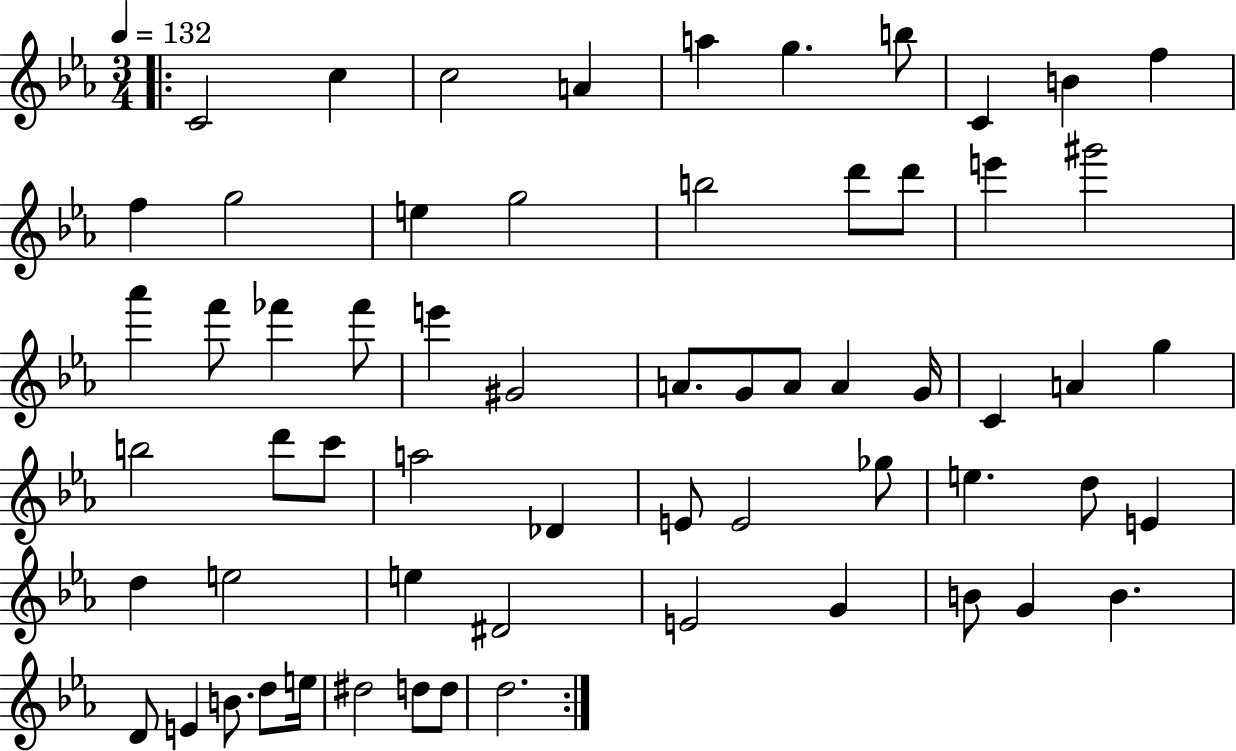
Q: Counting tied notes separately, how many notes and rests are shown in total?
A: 62